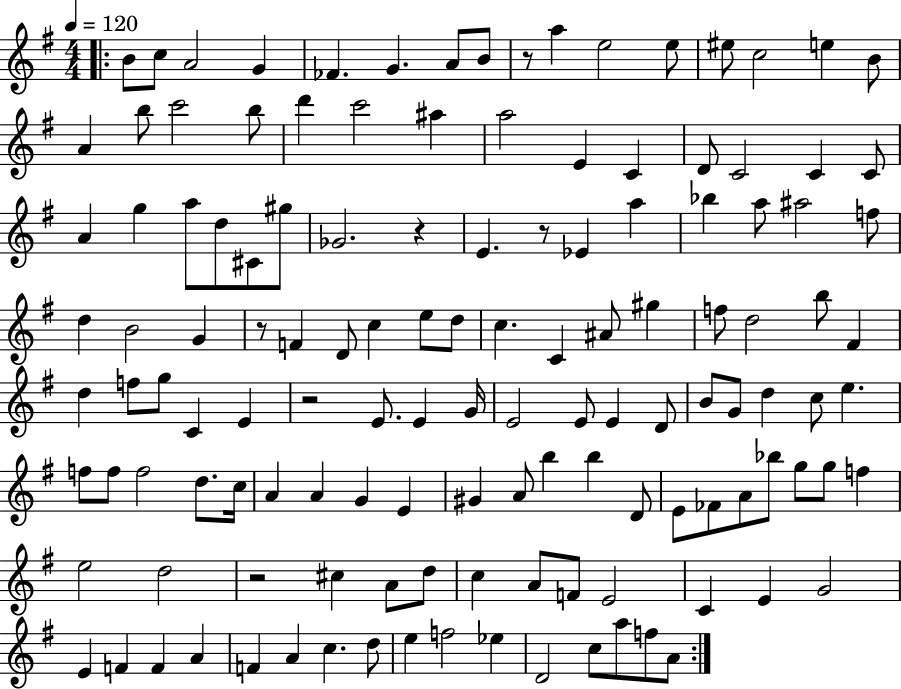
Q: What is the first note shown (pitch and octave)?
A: B4